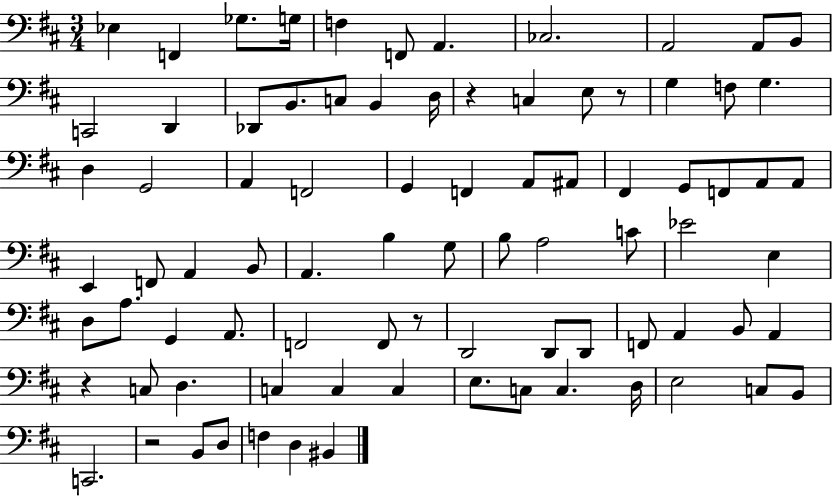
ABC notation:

X:1
T:
M:3/4
L:1/8
K:D clef=bass
_E,2 =F,,2 _G,3/2 =G,/2 | =F,2 =F,, A,,3 | _C,6 | A,,4 A,, B,, |
=C,,4 D,,2 | _D,, B,,3/2 =C, B,,2 =D,/2 | z2 =C,2 E, z | G,2 =F, G,3 |
D,2 G,,4 | A,,2 =F,,4 | G,,2 =F,,2 A,, ^A,, | F,,2 G,, =F,, A,, A,, |
E,,2 =F,, A,,2 B,, | A,,3 B,2 G, | B, A,4 =C | _E4 =E,2 |
D, A,3/2 G,,2 A,,3/2 | =F,,4 =F,, z | D,,4 D,, D,, | =F,, A,,2 B,, A,,2 |
z2 =C, D,3 | =C,2 =C,2 =C,2 | E,3/2 =C, =C,3 D,/2 | E,4 =C, B,, |
=C,,6 | z4 B,, D, | =F,2 D,2 ^B,,2 |]